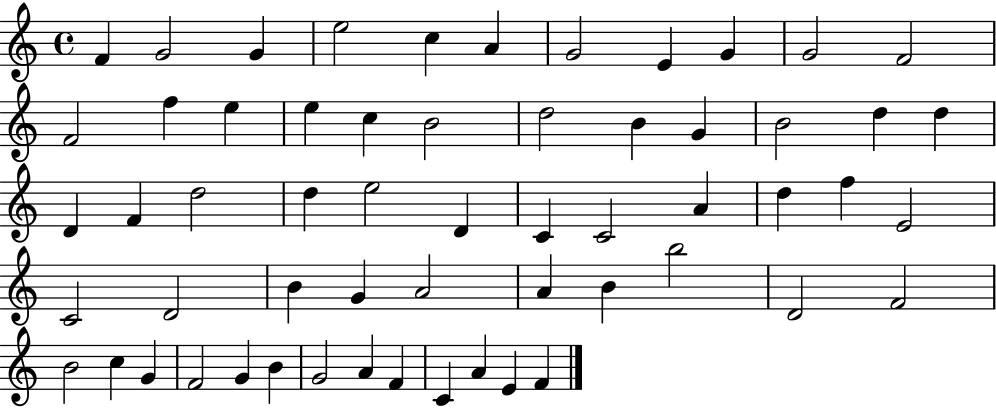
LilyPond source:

{
  \clef treble
  \time 4/4
  \defaultTimeSignature
  \key c \major
  f'4 g'2 g'4 | e''2 c''4 a'4 | g'2 e'4 g'4 | g'2 f'2 | \break f'2 f''4 e''4 | e''4 c''4 b'2 | d''2 b'4 g'4 | b'2 d''4 d''4 | \break d'4 f'4 d''2 | d''4 e''2 d'4 | c'4 c'2 a'4 | d''4 f''4 e'2 | \break c'2 d'2 | b'4 g'4 a'2 | a'4 b'4 b''2 | d'2 f'2 | \break b'2 c''4 g'4 | f'2 g'4 b'4 | g'2 a'4 f'4 | c'4 a'4 e'4 f'4 | \break \bar "|."
}